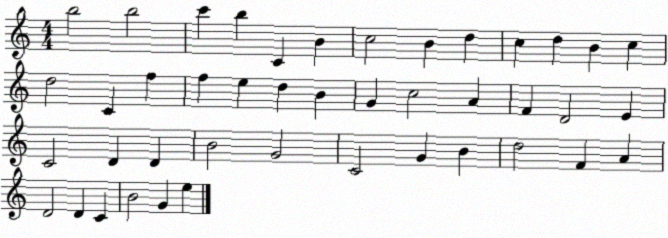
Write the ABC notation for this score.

X:1
T:
M:4/4
L:1/8
K:C
b4 b4 | c'2 b2 C2 B2 | c4 B2 d2 | c2 d2 B2 c2 |
d4 C2 f2 | f2 e2 d2 B2 | G2 c4 A2 | F2 D4 E2 |
C4 D2 D2 | B4 G4 | C4 G2 B2 | d4 F2 A2 |
D4 D2 C2 | B4 G2 e2 |]